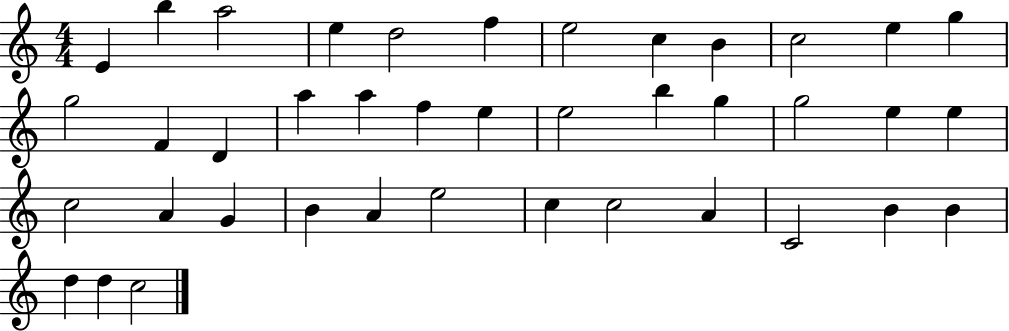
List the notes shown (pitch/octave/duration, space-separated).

E4/q B5/q A5/h E5/q D5/h F5/q E5/h C5/q B4/q C5/h E5/q G5/q G5/h F4/q D4/q A5/q A5/q F5/q E5/q E5/h B5/q G5/q G5/h E5/q E5/q C5/h A4/q G4/q B4/q A4/q E5/h C5/q C5/h A4/q C4/h B4/q B4/q D5/q D5/q C5/h